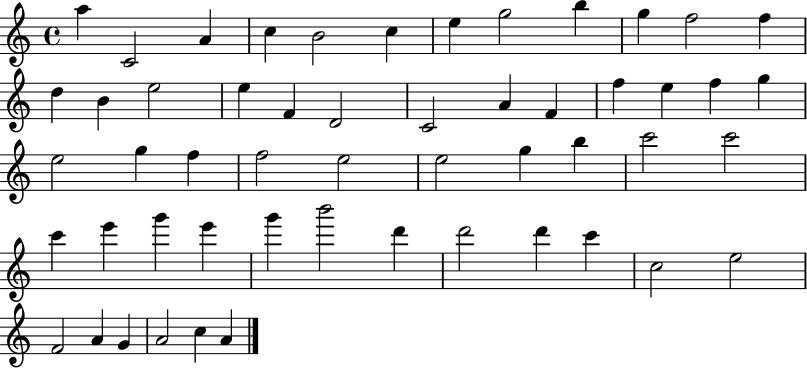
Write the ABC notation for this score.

X:1
T:
M:C
L:1/8
K:C
a2 C4 A2 | c2 B4 c2 | e2 g4 b2 | g2 f4 f2 |
d2 B2 e4 | e2 F2 D4 | C4 A2 F2 | f2 e2 f2 g2 |
e4 g2 f2 | f4 e4 | e4 g2 b2 | c'4 c'4 |
c'2 e'2 g'2 e'2 | g'2 b'4 d'2 | d'4 d'2 c'2 | c4 e4 |
F4 A2 G2 | A4 c2 A2 |]